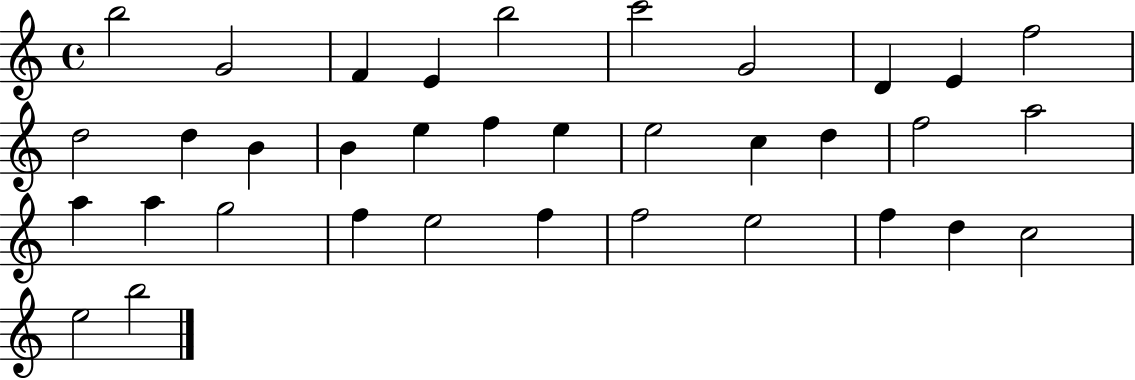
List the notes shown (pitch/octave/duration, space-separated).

B5/h G4/h F4/q E4/q B5/h C6/h G4/h D4/q E4/q F5/h D5/h D5/q B4/q B4/q E5/q F5/q E5/q E5/h C5/q D5/q F5/h A5/h A5/q A5/q G5/h F5/q E5/h F5/q F5/h E5/h F5/q D5/q C5/h E5/h B5/h